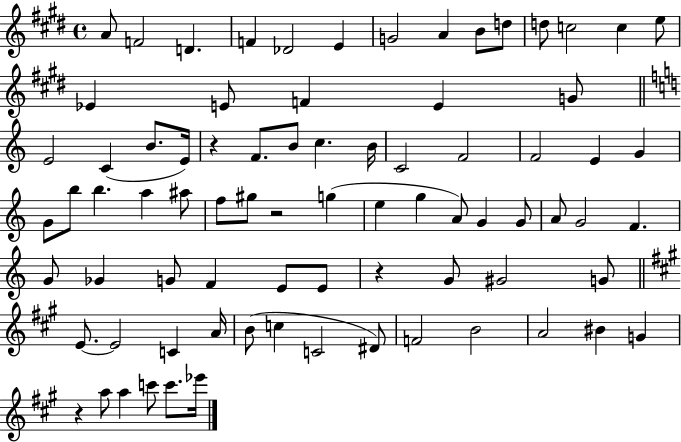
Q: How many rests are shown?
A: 4